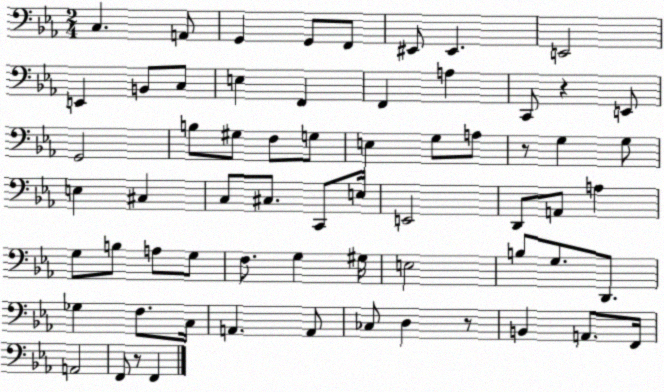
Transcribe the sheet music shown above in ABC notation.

X:1
T:
M:2/4
L:1/8
K:Eb clef=bass
C,3 =A,, | G,,2 G,, F,, | ^E,, ^E,,3 | =E,,4 |
=E,,2 =B,, C, | =E,2 F,,2 | F,,2 =A,2 | C,, z2 =E,, |
G,,4 | =B, ^G, F, =G, | =E,2 G, =A, | z G,2 G, |
=E,2 ^C,2 | C, ^C,3/2 =C,, =E,/2 | =E,,4 | D,, =A,, =A,2 |
G, =B, =A, G, | F,3/2 G,2 ^G,/2 | =E,4 | =B, G,3/2 D,,3/2 |
_G,2 F,3/2 C,/2 | =A,,3 =A,, | _C, D,2 z | =B,,2 =A,,3/2 F,,/2 |
=A,,4 | F,, z F,,2 |]